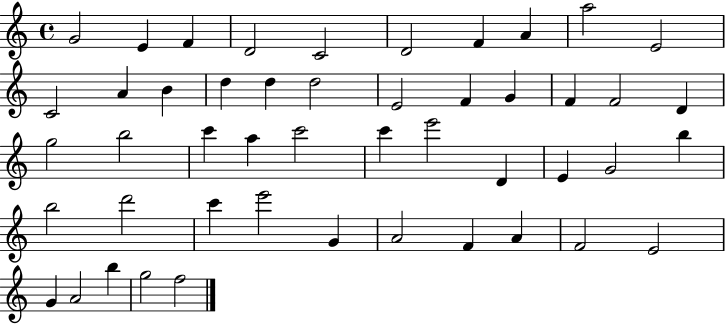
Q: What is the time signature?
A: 4/4